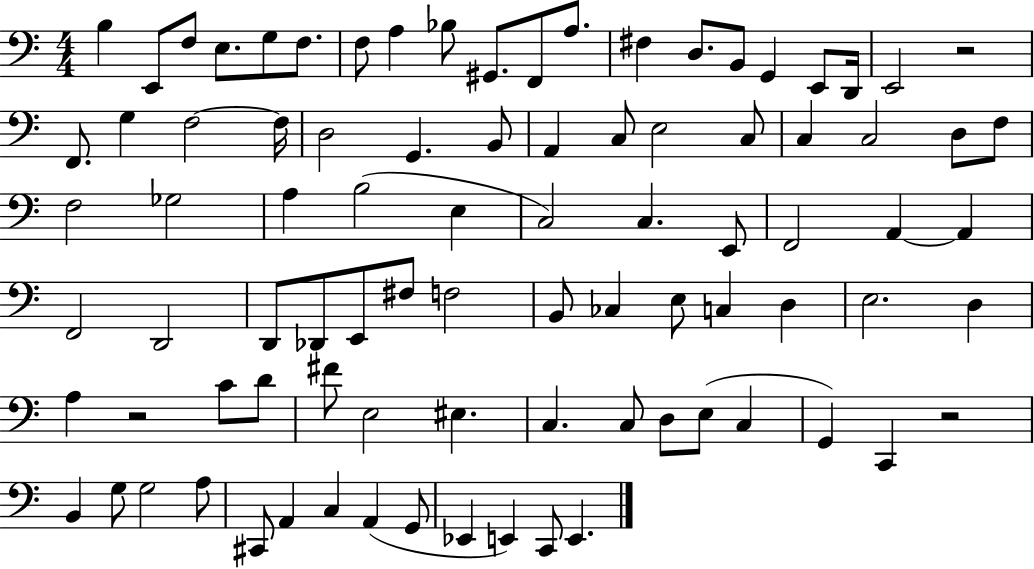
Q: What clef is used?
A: bass